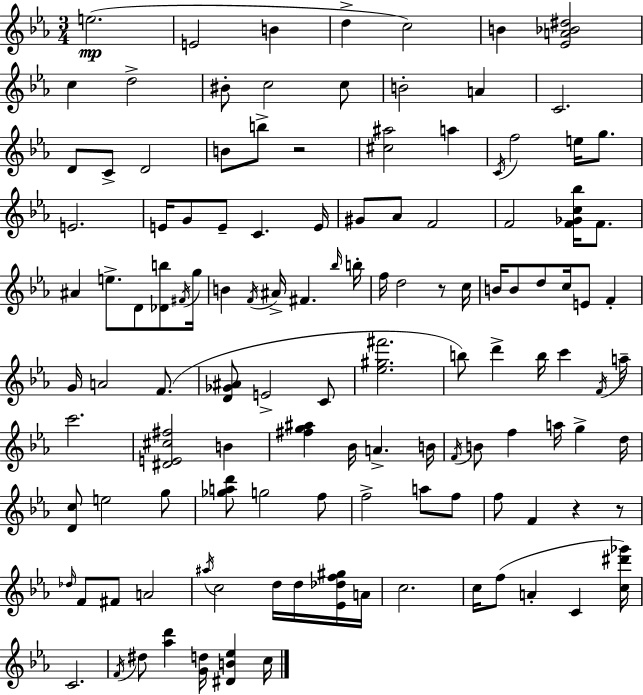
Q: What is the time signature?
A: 3/4